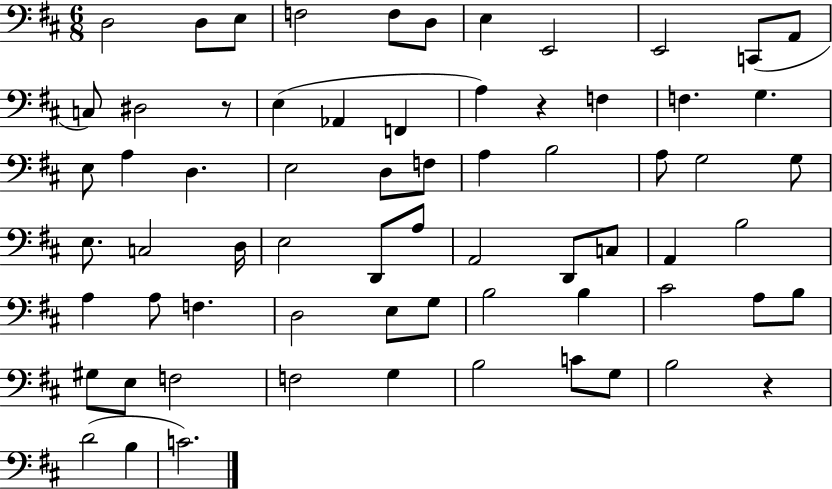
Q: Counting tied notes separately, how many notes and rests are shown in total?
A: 68